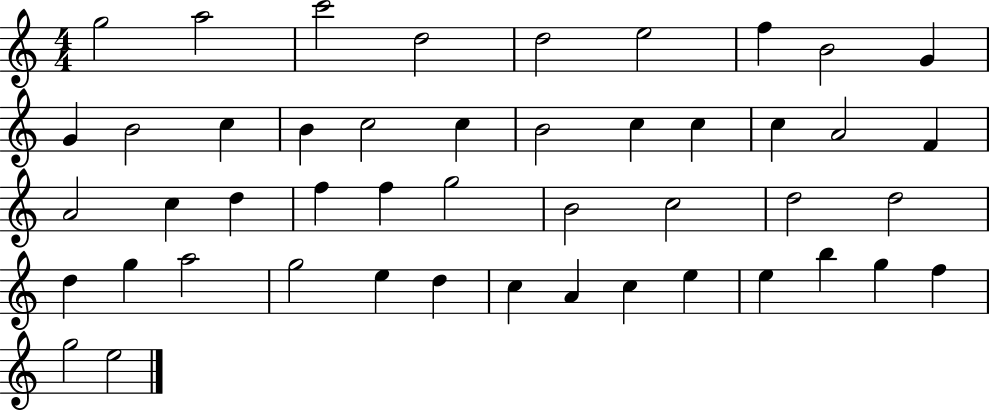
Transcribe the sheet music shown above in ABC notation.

X:1
T:
M:4/4
L:1/8
K:C
g4 a4 | c'4 d4 | d4 e4 | f2 B4 G2 |
G2 B4 c2 | B2 c4 c2 | B4 c2 c2 | c2 A4 F2 |
A4 c2 d2 | f2 f2 g4 | B4 c4 | d4 d4 |
d2 g2 a4 | g4 e2 d2 | c2 A2 c2 e2 | e2 b2 g2 f2 |
g4 e4 |]